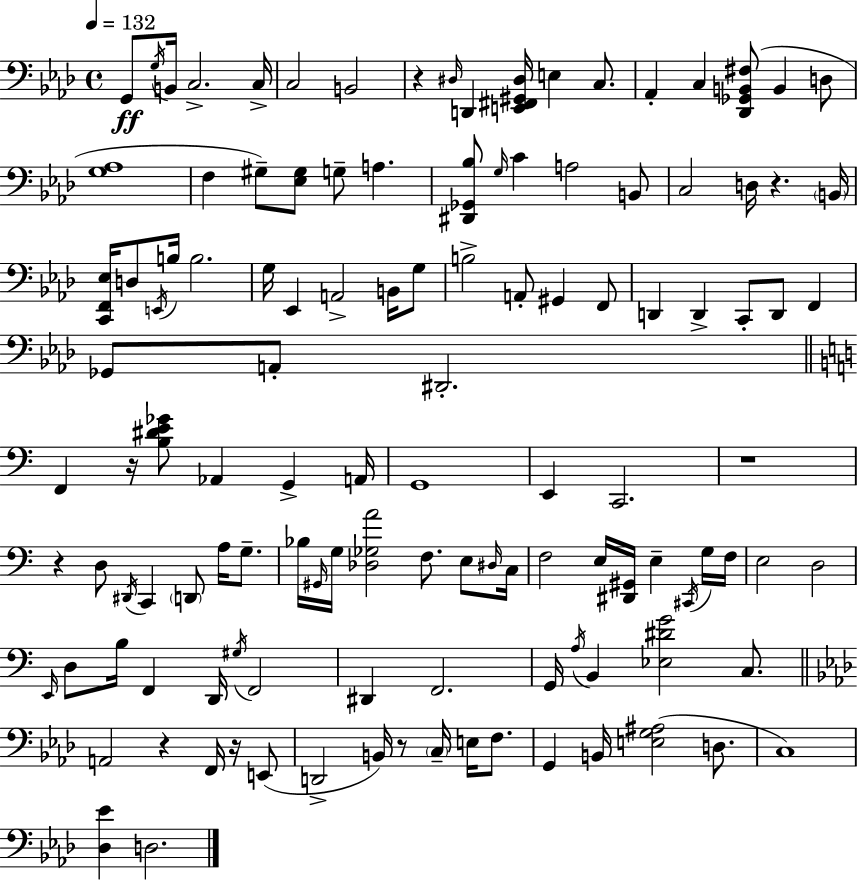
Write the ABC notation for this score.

X:1
T:
M:C
L:1/8
Q:1/4=132
K:Fm clef=bass
!ff!G,, {/G,/2} =B,,/2 !accent!C,6 !accent!C,/2 | C,4 =B,,4 | z2 {^D,/2} =D,,2 [=E,,^F,,^G,,^D,]/2 =E,2 C,3/2 | .A,,2 C,2 ([D,,_G,,=B,,^F,] =B,,2 =D, |
[G,A,]8 | F,2 !tenuto!^G,) [E,^G,] !tenuto!=G, =A,3 | [^D,,_G,,B,] {=G,/2} C2 =A,4 =B,, | C,4 =D,/2 z3 =B,,/2 |
[C,,F,,E,]/2 =D, {/=E,,/2} =B,/2 =B,6 | G,/2 E,,2 !accent!=A,,4 =B,,/2 G, | !accent!=B,4 .=A,, ^G,,2 F,, | =D,,2 !accent!=D,,2 .C,, =D,, F,,2 |
_G,, .=A,, .^D,,6 ||
K:Am clef=bass
F,,2 z/2 [B,^DE_G] _A,,2 !accent!=G,,2 =A,,/2 | G,,8 | E,,2 C,,6 | z8 |
z2 D, {/^D,,/2} C,,2 =D,, A,/2 !tenuto!G,3/2 | _B,/2 {^G,,/2} =G,/2 [_D,_G,A]4 F,3/2 E, {^D,/2} C,/2 | F,4 E,/2 [^D,,^G,,]/2 !tenuto!E,2 {/^C,,/2} =G,/2 F,/2 | E,4 D,4 |
{E,,/2} D, B,/2 F,,2 D,,/2 {/^G,/2} F,,4 | ^D,,2 F,,6 | G,,/2 {/A,/2} B,,2 [_E,^DG]4 C,3/2 ||
K:Fm clef=bass
=A,,4 z2 F,,/2 z/2 (=E,, | !accent!=D,,4 =B,,/2) z !tenuto!C,/2 =E,/2 F,3/2 | G,,2 =B,,/2 ([=E,G,^A,]4 =D,3/2 | C,8) |
[D,E]2 =D,6 |]